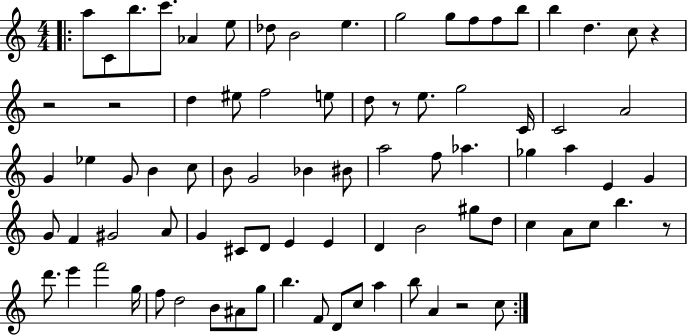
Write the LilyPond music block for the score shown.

{
  \clef treble
  \numericTimeSignature
  \time 4/4
  \key c \major
  \repeat volta 2 { \bar ".|:" a''8 c'8 b''8. c'''8. aes'4 e''8 | des''8 b'2 e''4. | g''2 g''8 f''8 f''8 b''8 | b''4 d''4. c''8 r4 | \break r2 r2 | d''4 eis''8 f''2 e''8 | d''8 r8 e''8. g''2 c'16 | c'2 a'2 | \break g'4 ees''4 g'8 b'4 c''8 | b'8 g'2 bes'4 bis'8 | a''2 f''8 aes''4. | ges''4 a''4 e'4 g'4 | \break g'8 f'4 gis'2 a'8 | g'4 cis'8 d'8 e'4 e'4 | d'4 b'2 gis''8 d''8 | c''4 a'8 c''8 b''4. r8 | \break d'''8. e'''4 f'''2 g''16 | f''8 d''2 b'8 ais'8 g''8 | b''4. f'8 d'8 c''8 a''4 | b''8 a'4 r2 c''8 | \break }
}